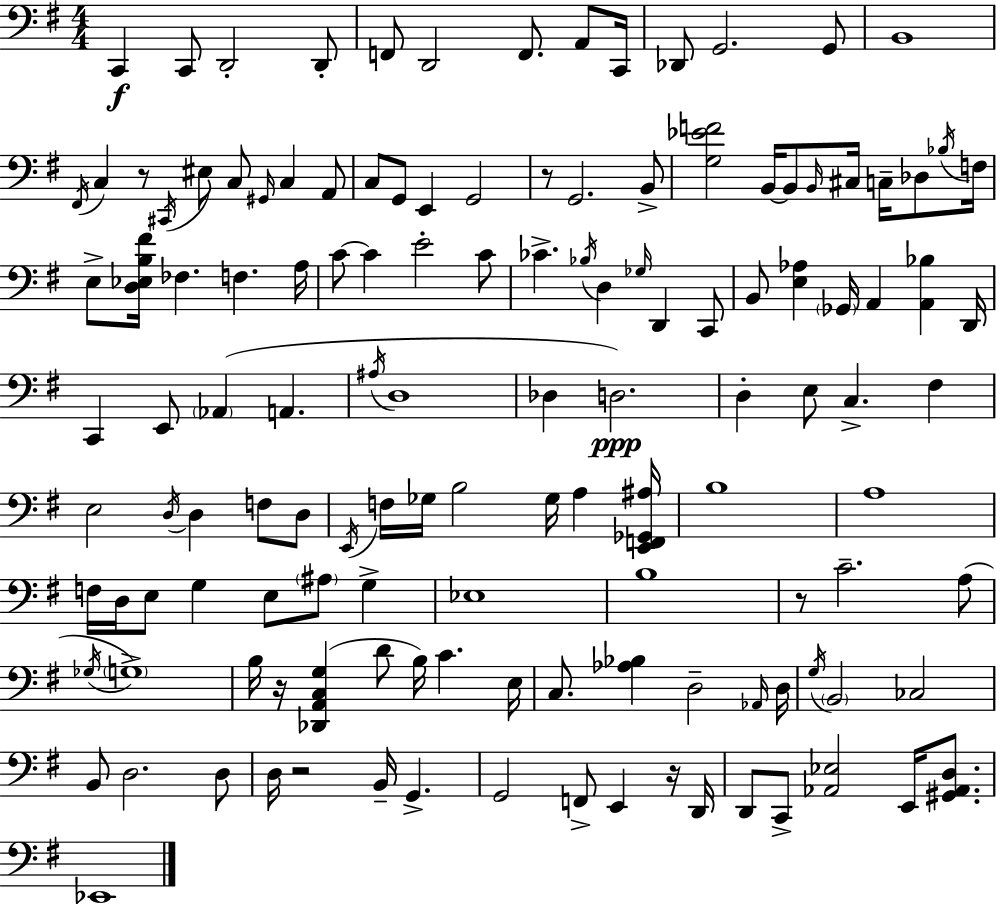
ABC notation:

X:1
T:
M:4/4
L:1/8
K:G clef=bass
!f!C,,2 C,, .D,,4 .D,, | =F,, D,,4 =F,,3/2 A,, C,,/2 | _D,, G,,6 G,, | B,,8 |
{/F,,/2} C,2 z {/^C,,/2} ^E, =C, {^G,,/2} =C,2 A,, | C, G,, E,,2 G,,4 | z G,,6 !accent!B,, | [G,_E=F]4 B,,/2- B,, {B,,/2} ^C,/2 !tenuto!=C,/2 _D, {/_B,/2} =F,/2 |
!accent!E, [D,_E,B,F]/2 _F,3 =F,3 A,/2 | C- C2 .E4 C | !accent!_C3 {/_B,/2} D,2 {_G,/2} D,,2 =C,, | B,, [E,_A,]2 _G,,/2 =A,,2 [=A,,_B,]2 D,,/2 |
C,,2 E,, (_A,,2 =A,,3 | {/^A,/2} D,8 | _D,2 !ppp!=D,6) | .D,2 E, !accent!C,3 F,2 |
E,4 {/D,/2} D,2 =F, D, | {/E,,/2} =F,/2 _G,/2 B,4 _G,/2 A,2 [E,,=F,,_G,,^A,]/2 | B,8 | A,8 |
=F,/2 D,/2 E, G,2 E, ^A, !accent!G,2 | _E,8 | B,8 | z !tenuto!C6 (A, |
{/_G,/2} !accent!=G,8) | B,/2 z/2 ([_D,,A,,C,G,]2 =D B,/2) C3 E,/2 | C,3/2 [_A,_B,]2 !tenuto!D,4 {_A,,/2} D,/2 | {/G,/2} B,,4 _C,4 |
B,, D,6 D, | D,/2 z4 !tenuto!B,,/2 !accent!G,,3 | G,,4 !accent!=F,, E,,2 z/2 D,,/2 | D,, !accent!C,, [_A,,_E,]4 =E,,/2 [^G,,_A,,D,]3/2 |
_E,,8 |]